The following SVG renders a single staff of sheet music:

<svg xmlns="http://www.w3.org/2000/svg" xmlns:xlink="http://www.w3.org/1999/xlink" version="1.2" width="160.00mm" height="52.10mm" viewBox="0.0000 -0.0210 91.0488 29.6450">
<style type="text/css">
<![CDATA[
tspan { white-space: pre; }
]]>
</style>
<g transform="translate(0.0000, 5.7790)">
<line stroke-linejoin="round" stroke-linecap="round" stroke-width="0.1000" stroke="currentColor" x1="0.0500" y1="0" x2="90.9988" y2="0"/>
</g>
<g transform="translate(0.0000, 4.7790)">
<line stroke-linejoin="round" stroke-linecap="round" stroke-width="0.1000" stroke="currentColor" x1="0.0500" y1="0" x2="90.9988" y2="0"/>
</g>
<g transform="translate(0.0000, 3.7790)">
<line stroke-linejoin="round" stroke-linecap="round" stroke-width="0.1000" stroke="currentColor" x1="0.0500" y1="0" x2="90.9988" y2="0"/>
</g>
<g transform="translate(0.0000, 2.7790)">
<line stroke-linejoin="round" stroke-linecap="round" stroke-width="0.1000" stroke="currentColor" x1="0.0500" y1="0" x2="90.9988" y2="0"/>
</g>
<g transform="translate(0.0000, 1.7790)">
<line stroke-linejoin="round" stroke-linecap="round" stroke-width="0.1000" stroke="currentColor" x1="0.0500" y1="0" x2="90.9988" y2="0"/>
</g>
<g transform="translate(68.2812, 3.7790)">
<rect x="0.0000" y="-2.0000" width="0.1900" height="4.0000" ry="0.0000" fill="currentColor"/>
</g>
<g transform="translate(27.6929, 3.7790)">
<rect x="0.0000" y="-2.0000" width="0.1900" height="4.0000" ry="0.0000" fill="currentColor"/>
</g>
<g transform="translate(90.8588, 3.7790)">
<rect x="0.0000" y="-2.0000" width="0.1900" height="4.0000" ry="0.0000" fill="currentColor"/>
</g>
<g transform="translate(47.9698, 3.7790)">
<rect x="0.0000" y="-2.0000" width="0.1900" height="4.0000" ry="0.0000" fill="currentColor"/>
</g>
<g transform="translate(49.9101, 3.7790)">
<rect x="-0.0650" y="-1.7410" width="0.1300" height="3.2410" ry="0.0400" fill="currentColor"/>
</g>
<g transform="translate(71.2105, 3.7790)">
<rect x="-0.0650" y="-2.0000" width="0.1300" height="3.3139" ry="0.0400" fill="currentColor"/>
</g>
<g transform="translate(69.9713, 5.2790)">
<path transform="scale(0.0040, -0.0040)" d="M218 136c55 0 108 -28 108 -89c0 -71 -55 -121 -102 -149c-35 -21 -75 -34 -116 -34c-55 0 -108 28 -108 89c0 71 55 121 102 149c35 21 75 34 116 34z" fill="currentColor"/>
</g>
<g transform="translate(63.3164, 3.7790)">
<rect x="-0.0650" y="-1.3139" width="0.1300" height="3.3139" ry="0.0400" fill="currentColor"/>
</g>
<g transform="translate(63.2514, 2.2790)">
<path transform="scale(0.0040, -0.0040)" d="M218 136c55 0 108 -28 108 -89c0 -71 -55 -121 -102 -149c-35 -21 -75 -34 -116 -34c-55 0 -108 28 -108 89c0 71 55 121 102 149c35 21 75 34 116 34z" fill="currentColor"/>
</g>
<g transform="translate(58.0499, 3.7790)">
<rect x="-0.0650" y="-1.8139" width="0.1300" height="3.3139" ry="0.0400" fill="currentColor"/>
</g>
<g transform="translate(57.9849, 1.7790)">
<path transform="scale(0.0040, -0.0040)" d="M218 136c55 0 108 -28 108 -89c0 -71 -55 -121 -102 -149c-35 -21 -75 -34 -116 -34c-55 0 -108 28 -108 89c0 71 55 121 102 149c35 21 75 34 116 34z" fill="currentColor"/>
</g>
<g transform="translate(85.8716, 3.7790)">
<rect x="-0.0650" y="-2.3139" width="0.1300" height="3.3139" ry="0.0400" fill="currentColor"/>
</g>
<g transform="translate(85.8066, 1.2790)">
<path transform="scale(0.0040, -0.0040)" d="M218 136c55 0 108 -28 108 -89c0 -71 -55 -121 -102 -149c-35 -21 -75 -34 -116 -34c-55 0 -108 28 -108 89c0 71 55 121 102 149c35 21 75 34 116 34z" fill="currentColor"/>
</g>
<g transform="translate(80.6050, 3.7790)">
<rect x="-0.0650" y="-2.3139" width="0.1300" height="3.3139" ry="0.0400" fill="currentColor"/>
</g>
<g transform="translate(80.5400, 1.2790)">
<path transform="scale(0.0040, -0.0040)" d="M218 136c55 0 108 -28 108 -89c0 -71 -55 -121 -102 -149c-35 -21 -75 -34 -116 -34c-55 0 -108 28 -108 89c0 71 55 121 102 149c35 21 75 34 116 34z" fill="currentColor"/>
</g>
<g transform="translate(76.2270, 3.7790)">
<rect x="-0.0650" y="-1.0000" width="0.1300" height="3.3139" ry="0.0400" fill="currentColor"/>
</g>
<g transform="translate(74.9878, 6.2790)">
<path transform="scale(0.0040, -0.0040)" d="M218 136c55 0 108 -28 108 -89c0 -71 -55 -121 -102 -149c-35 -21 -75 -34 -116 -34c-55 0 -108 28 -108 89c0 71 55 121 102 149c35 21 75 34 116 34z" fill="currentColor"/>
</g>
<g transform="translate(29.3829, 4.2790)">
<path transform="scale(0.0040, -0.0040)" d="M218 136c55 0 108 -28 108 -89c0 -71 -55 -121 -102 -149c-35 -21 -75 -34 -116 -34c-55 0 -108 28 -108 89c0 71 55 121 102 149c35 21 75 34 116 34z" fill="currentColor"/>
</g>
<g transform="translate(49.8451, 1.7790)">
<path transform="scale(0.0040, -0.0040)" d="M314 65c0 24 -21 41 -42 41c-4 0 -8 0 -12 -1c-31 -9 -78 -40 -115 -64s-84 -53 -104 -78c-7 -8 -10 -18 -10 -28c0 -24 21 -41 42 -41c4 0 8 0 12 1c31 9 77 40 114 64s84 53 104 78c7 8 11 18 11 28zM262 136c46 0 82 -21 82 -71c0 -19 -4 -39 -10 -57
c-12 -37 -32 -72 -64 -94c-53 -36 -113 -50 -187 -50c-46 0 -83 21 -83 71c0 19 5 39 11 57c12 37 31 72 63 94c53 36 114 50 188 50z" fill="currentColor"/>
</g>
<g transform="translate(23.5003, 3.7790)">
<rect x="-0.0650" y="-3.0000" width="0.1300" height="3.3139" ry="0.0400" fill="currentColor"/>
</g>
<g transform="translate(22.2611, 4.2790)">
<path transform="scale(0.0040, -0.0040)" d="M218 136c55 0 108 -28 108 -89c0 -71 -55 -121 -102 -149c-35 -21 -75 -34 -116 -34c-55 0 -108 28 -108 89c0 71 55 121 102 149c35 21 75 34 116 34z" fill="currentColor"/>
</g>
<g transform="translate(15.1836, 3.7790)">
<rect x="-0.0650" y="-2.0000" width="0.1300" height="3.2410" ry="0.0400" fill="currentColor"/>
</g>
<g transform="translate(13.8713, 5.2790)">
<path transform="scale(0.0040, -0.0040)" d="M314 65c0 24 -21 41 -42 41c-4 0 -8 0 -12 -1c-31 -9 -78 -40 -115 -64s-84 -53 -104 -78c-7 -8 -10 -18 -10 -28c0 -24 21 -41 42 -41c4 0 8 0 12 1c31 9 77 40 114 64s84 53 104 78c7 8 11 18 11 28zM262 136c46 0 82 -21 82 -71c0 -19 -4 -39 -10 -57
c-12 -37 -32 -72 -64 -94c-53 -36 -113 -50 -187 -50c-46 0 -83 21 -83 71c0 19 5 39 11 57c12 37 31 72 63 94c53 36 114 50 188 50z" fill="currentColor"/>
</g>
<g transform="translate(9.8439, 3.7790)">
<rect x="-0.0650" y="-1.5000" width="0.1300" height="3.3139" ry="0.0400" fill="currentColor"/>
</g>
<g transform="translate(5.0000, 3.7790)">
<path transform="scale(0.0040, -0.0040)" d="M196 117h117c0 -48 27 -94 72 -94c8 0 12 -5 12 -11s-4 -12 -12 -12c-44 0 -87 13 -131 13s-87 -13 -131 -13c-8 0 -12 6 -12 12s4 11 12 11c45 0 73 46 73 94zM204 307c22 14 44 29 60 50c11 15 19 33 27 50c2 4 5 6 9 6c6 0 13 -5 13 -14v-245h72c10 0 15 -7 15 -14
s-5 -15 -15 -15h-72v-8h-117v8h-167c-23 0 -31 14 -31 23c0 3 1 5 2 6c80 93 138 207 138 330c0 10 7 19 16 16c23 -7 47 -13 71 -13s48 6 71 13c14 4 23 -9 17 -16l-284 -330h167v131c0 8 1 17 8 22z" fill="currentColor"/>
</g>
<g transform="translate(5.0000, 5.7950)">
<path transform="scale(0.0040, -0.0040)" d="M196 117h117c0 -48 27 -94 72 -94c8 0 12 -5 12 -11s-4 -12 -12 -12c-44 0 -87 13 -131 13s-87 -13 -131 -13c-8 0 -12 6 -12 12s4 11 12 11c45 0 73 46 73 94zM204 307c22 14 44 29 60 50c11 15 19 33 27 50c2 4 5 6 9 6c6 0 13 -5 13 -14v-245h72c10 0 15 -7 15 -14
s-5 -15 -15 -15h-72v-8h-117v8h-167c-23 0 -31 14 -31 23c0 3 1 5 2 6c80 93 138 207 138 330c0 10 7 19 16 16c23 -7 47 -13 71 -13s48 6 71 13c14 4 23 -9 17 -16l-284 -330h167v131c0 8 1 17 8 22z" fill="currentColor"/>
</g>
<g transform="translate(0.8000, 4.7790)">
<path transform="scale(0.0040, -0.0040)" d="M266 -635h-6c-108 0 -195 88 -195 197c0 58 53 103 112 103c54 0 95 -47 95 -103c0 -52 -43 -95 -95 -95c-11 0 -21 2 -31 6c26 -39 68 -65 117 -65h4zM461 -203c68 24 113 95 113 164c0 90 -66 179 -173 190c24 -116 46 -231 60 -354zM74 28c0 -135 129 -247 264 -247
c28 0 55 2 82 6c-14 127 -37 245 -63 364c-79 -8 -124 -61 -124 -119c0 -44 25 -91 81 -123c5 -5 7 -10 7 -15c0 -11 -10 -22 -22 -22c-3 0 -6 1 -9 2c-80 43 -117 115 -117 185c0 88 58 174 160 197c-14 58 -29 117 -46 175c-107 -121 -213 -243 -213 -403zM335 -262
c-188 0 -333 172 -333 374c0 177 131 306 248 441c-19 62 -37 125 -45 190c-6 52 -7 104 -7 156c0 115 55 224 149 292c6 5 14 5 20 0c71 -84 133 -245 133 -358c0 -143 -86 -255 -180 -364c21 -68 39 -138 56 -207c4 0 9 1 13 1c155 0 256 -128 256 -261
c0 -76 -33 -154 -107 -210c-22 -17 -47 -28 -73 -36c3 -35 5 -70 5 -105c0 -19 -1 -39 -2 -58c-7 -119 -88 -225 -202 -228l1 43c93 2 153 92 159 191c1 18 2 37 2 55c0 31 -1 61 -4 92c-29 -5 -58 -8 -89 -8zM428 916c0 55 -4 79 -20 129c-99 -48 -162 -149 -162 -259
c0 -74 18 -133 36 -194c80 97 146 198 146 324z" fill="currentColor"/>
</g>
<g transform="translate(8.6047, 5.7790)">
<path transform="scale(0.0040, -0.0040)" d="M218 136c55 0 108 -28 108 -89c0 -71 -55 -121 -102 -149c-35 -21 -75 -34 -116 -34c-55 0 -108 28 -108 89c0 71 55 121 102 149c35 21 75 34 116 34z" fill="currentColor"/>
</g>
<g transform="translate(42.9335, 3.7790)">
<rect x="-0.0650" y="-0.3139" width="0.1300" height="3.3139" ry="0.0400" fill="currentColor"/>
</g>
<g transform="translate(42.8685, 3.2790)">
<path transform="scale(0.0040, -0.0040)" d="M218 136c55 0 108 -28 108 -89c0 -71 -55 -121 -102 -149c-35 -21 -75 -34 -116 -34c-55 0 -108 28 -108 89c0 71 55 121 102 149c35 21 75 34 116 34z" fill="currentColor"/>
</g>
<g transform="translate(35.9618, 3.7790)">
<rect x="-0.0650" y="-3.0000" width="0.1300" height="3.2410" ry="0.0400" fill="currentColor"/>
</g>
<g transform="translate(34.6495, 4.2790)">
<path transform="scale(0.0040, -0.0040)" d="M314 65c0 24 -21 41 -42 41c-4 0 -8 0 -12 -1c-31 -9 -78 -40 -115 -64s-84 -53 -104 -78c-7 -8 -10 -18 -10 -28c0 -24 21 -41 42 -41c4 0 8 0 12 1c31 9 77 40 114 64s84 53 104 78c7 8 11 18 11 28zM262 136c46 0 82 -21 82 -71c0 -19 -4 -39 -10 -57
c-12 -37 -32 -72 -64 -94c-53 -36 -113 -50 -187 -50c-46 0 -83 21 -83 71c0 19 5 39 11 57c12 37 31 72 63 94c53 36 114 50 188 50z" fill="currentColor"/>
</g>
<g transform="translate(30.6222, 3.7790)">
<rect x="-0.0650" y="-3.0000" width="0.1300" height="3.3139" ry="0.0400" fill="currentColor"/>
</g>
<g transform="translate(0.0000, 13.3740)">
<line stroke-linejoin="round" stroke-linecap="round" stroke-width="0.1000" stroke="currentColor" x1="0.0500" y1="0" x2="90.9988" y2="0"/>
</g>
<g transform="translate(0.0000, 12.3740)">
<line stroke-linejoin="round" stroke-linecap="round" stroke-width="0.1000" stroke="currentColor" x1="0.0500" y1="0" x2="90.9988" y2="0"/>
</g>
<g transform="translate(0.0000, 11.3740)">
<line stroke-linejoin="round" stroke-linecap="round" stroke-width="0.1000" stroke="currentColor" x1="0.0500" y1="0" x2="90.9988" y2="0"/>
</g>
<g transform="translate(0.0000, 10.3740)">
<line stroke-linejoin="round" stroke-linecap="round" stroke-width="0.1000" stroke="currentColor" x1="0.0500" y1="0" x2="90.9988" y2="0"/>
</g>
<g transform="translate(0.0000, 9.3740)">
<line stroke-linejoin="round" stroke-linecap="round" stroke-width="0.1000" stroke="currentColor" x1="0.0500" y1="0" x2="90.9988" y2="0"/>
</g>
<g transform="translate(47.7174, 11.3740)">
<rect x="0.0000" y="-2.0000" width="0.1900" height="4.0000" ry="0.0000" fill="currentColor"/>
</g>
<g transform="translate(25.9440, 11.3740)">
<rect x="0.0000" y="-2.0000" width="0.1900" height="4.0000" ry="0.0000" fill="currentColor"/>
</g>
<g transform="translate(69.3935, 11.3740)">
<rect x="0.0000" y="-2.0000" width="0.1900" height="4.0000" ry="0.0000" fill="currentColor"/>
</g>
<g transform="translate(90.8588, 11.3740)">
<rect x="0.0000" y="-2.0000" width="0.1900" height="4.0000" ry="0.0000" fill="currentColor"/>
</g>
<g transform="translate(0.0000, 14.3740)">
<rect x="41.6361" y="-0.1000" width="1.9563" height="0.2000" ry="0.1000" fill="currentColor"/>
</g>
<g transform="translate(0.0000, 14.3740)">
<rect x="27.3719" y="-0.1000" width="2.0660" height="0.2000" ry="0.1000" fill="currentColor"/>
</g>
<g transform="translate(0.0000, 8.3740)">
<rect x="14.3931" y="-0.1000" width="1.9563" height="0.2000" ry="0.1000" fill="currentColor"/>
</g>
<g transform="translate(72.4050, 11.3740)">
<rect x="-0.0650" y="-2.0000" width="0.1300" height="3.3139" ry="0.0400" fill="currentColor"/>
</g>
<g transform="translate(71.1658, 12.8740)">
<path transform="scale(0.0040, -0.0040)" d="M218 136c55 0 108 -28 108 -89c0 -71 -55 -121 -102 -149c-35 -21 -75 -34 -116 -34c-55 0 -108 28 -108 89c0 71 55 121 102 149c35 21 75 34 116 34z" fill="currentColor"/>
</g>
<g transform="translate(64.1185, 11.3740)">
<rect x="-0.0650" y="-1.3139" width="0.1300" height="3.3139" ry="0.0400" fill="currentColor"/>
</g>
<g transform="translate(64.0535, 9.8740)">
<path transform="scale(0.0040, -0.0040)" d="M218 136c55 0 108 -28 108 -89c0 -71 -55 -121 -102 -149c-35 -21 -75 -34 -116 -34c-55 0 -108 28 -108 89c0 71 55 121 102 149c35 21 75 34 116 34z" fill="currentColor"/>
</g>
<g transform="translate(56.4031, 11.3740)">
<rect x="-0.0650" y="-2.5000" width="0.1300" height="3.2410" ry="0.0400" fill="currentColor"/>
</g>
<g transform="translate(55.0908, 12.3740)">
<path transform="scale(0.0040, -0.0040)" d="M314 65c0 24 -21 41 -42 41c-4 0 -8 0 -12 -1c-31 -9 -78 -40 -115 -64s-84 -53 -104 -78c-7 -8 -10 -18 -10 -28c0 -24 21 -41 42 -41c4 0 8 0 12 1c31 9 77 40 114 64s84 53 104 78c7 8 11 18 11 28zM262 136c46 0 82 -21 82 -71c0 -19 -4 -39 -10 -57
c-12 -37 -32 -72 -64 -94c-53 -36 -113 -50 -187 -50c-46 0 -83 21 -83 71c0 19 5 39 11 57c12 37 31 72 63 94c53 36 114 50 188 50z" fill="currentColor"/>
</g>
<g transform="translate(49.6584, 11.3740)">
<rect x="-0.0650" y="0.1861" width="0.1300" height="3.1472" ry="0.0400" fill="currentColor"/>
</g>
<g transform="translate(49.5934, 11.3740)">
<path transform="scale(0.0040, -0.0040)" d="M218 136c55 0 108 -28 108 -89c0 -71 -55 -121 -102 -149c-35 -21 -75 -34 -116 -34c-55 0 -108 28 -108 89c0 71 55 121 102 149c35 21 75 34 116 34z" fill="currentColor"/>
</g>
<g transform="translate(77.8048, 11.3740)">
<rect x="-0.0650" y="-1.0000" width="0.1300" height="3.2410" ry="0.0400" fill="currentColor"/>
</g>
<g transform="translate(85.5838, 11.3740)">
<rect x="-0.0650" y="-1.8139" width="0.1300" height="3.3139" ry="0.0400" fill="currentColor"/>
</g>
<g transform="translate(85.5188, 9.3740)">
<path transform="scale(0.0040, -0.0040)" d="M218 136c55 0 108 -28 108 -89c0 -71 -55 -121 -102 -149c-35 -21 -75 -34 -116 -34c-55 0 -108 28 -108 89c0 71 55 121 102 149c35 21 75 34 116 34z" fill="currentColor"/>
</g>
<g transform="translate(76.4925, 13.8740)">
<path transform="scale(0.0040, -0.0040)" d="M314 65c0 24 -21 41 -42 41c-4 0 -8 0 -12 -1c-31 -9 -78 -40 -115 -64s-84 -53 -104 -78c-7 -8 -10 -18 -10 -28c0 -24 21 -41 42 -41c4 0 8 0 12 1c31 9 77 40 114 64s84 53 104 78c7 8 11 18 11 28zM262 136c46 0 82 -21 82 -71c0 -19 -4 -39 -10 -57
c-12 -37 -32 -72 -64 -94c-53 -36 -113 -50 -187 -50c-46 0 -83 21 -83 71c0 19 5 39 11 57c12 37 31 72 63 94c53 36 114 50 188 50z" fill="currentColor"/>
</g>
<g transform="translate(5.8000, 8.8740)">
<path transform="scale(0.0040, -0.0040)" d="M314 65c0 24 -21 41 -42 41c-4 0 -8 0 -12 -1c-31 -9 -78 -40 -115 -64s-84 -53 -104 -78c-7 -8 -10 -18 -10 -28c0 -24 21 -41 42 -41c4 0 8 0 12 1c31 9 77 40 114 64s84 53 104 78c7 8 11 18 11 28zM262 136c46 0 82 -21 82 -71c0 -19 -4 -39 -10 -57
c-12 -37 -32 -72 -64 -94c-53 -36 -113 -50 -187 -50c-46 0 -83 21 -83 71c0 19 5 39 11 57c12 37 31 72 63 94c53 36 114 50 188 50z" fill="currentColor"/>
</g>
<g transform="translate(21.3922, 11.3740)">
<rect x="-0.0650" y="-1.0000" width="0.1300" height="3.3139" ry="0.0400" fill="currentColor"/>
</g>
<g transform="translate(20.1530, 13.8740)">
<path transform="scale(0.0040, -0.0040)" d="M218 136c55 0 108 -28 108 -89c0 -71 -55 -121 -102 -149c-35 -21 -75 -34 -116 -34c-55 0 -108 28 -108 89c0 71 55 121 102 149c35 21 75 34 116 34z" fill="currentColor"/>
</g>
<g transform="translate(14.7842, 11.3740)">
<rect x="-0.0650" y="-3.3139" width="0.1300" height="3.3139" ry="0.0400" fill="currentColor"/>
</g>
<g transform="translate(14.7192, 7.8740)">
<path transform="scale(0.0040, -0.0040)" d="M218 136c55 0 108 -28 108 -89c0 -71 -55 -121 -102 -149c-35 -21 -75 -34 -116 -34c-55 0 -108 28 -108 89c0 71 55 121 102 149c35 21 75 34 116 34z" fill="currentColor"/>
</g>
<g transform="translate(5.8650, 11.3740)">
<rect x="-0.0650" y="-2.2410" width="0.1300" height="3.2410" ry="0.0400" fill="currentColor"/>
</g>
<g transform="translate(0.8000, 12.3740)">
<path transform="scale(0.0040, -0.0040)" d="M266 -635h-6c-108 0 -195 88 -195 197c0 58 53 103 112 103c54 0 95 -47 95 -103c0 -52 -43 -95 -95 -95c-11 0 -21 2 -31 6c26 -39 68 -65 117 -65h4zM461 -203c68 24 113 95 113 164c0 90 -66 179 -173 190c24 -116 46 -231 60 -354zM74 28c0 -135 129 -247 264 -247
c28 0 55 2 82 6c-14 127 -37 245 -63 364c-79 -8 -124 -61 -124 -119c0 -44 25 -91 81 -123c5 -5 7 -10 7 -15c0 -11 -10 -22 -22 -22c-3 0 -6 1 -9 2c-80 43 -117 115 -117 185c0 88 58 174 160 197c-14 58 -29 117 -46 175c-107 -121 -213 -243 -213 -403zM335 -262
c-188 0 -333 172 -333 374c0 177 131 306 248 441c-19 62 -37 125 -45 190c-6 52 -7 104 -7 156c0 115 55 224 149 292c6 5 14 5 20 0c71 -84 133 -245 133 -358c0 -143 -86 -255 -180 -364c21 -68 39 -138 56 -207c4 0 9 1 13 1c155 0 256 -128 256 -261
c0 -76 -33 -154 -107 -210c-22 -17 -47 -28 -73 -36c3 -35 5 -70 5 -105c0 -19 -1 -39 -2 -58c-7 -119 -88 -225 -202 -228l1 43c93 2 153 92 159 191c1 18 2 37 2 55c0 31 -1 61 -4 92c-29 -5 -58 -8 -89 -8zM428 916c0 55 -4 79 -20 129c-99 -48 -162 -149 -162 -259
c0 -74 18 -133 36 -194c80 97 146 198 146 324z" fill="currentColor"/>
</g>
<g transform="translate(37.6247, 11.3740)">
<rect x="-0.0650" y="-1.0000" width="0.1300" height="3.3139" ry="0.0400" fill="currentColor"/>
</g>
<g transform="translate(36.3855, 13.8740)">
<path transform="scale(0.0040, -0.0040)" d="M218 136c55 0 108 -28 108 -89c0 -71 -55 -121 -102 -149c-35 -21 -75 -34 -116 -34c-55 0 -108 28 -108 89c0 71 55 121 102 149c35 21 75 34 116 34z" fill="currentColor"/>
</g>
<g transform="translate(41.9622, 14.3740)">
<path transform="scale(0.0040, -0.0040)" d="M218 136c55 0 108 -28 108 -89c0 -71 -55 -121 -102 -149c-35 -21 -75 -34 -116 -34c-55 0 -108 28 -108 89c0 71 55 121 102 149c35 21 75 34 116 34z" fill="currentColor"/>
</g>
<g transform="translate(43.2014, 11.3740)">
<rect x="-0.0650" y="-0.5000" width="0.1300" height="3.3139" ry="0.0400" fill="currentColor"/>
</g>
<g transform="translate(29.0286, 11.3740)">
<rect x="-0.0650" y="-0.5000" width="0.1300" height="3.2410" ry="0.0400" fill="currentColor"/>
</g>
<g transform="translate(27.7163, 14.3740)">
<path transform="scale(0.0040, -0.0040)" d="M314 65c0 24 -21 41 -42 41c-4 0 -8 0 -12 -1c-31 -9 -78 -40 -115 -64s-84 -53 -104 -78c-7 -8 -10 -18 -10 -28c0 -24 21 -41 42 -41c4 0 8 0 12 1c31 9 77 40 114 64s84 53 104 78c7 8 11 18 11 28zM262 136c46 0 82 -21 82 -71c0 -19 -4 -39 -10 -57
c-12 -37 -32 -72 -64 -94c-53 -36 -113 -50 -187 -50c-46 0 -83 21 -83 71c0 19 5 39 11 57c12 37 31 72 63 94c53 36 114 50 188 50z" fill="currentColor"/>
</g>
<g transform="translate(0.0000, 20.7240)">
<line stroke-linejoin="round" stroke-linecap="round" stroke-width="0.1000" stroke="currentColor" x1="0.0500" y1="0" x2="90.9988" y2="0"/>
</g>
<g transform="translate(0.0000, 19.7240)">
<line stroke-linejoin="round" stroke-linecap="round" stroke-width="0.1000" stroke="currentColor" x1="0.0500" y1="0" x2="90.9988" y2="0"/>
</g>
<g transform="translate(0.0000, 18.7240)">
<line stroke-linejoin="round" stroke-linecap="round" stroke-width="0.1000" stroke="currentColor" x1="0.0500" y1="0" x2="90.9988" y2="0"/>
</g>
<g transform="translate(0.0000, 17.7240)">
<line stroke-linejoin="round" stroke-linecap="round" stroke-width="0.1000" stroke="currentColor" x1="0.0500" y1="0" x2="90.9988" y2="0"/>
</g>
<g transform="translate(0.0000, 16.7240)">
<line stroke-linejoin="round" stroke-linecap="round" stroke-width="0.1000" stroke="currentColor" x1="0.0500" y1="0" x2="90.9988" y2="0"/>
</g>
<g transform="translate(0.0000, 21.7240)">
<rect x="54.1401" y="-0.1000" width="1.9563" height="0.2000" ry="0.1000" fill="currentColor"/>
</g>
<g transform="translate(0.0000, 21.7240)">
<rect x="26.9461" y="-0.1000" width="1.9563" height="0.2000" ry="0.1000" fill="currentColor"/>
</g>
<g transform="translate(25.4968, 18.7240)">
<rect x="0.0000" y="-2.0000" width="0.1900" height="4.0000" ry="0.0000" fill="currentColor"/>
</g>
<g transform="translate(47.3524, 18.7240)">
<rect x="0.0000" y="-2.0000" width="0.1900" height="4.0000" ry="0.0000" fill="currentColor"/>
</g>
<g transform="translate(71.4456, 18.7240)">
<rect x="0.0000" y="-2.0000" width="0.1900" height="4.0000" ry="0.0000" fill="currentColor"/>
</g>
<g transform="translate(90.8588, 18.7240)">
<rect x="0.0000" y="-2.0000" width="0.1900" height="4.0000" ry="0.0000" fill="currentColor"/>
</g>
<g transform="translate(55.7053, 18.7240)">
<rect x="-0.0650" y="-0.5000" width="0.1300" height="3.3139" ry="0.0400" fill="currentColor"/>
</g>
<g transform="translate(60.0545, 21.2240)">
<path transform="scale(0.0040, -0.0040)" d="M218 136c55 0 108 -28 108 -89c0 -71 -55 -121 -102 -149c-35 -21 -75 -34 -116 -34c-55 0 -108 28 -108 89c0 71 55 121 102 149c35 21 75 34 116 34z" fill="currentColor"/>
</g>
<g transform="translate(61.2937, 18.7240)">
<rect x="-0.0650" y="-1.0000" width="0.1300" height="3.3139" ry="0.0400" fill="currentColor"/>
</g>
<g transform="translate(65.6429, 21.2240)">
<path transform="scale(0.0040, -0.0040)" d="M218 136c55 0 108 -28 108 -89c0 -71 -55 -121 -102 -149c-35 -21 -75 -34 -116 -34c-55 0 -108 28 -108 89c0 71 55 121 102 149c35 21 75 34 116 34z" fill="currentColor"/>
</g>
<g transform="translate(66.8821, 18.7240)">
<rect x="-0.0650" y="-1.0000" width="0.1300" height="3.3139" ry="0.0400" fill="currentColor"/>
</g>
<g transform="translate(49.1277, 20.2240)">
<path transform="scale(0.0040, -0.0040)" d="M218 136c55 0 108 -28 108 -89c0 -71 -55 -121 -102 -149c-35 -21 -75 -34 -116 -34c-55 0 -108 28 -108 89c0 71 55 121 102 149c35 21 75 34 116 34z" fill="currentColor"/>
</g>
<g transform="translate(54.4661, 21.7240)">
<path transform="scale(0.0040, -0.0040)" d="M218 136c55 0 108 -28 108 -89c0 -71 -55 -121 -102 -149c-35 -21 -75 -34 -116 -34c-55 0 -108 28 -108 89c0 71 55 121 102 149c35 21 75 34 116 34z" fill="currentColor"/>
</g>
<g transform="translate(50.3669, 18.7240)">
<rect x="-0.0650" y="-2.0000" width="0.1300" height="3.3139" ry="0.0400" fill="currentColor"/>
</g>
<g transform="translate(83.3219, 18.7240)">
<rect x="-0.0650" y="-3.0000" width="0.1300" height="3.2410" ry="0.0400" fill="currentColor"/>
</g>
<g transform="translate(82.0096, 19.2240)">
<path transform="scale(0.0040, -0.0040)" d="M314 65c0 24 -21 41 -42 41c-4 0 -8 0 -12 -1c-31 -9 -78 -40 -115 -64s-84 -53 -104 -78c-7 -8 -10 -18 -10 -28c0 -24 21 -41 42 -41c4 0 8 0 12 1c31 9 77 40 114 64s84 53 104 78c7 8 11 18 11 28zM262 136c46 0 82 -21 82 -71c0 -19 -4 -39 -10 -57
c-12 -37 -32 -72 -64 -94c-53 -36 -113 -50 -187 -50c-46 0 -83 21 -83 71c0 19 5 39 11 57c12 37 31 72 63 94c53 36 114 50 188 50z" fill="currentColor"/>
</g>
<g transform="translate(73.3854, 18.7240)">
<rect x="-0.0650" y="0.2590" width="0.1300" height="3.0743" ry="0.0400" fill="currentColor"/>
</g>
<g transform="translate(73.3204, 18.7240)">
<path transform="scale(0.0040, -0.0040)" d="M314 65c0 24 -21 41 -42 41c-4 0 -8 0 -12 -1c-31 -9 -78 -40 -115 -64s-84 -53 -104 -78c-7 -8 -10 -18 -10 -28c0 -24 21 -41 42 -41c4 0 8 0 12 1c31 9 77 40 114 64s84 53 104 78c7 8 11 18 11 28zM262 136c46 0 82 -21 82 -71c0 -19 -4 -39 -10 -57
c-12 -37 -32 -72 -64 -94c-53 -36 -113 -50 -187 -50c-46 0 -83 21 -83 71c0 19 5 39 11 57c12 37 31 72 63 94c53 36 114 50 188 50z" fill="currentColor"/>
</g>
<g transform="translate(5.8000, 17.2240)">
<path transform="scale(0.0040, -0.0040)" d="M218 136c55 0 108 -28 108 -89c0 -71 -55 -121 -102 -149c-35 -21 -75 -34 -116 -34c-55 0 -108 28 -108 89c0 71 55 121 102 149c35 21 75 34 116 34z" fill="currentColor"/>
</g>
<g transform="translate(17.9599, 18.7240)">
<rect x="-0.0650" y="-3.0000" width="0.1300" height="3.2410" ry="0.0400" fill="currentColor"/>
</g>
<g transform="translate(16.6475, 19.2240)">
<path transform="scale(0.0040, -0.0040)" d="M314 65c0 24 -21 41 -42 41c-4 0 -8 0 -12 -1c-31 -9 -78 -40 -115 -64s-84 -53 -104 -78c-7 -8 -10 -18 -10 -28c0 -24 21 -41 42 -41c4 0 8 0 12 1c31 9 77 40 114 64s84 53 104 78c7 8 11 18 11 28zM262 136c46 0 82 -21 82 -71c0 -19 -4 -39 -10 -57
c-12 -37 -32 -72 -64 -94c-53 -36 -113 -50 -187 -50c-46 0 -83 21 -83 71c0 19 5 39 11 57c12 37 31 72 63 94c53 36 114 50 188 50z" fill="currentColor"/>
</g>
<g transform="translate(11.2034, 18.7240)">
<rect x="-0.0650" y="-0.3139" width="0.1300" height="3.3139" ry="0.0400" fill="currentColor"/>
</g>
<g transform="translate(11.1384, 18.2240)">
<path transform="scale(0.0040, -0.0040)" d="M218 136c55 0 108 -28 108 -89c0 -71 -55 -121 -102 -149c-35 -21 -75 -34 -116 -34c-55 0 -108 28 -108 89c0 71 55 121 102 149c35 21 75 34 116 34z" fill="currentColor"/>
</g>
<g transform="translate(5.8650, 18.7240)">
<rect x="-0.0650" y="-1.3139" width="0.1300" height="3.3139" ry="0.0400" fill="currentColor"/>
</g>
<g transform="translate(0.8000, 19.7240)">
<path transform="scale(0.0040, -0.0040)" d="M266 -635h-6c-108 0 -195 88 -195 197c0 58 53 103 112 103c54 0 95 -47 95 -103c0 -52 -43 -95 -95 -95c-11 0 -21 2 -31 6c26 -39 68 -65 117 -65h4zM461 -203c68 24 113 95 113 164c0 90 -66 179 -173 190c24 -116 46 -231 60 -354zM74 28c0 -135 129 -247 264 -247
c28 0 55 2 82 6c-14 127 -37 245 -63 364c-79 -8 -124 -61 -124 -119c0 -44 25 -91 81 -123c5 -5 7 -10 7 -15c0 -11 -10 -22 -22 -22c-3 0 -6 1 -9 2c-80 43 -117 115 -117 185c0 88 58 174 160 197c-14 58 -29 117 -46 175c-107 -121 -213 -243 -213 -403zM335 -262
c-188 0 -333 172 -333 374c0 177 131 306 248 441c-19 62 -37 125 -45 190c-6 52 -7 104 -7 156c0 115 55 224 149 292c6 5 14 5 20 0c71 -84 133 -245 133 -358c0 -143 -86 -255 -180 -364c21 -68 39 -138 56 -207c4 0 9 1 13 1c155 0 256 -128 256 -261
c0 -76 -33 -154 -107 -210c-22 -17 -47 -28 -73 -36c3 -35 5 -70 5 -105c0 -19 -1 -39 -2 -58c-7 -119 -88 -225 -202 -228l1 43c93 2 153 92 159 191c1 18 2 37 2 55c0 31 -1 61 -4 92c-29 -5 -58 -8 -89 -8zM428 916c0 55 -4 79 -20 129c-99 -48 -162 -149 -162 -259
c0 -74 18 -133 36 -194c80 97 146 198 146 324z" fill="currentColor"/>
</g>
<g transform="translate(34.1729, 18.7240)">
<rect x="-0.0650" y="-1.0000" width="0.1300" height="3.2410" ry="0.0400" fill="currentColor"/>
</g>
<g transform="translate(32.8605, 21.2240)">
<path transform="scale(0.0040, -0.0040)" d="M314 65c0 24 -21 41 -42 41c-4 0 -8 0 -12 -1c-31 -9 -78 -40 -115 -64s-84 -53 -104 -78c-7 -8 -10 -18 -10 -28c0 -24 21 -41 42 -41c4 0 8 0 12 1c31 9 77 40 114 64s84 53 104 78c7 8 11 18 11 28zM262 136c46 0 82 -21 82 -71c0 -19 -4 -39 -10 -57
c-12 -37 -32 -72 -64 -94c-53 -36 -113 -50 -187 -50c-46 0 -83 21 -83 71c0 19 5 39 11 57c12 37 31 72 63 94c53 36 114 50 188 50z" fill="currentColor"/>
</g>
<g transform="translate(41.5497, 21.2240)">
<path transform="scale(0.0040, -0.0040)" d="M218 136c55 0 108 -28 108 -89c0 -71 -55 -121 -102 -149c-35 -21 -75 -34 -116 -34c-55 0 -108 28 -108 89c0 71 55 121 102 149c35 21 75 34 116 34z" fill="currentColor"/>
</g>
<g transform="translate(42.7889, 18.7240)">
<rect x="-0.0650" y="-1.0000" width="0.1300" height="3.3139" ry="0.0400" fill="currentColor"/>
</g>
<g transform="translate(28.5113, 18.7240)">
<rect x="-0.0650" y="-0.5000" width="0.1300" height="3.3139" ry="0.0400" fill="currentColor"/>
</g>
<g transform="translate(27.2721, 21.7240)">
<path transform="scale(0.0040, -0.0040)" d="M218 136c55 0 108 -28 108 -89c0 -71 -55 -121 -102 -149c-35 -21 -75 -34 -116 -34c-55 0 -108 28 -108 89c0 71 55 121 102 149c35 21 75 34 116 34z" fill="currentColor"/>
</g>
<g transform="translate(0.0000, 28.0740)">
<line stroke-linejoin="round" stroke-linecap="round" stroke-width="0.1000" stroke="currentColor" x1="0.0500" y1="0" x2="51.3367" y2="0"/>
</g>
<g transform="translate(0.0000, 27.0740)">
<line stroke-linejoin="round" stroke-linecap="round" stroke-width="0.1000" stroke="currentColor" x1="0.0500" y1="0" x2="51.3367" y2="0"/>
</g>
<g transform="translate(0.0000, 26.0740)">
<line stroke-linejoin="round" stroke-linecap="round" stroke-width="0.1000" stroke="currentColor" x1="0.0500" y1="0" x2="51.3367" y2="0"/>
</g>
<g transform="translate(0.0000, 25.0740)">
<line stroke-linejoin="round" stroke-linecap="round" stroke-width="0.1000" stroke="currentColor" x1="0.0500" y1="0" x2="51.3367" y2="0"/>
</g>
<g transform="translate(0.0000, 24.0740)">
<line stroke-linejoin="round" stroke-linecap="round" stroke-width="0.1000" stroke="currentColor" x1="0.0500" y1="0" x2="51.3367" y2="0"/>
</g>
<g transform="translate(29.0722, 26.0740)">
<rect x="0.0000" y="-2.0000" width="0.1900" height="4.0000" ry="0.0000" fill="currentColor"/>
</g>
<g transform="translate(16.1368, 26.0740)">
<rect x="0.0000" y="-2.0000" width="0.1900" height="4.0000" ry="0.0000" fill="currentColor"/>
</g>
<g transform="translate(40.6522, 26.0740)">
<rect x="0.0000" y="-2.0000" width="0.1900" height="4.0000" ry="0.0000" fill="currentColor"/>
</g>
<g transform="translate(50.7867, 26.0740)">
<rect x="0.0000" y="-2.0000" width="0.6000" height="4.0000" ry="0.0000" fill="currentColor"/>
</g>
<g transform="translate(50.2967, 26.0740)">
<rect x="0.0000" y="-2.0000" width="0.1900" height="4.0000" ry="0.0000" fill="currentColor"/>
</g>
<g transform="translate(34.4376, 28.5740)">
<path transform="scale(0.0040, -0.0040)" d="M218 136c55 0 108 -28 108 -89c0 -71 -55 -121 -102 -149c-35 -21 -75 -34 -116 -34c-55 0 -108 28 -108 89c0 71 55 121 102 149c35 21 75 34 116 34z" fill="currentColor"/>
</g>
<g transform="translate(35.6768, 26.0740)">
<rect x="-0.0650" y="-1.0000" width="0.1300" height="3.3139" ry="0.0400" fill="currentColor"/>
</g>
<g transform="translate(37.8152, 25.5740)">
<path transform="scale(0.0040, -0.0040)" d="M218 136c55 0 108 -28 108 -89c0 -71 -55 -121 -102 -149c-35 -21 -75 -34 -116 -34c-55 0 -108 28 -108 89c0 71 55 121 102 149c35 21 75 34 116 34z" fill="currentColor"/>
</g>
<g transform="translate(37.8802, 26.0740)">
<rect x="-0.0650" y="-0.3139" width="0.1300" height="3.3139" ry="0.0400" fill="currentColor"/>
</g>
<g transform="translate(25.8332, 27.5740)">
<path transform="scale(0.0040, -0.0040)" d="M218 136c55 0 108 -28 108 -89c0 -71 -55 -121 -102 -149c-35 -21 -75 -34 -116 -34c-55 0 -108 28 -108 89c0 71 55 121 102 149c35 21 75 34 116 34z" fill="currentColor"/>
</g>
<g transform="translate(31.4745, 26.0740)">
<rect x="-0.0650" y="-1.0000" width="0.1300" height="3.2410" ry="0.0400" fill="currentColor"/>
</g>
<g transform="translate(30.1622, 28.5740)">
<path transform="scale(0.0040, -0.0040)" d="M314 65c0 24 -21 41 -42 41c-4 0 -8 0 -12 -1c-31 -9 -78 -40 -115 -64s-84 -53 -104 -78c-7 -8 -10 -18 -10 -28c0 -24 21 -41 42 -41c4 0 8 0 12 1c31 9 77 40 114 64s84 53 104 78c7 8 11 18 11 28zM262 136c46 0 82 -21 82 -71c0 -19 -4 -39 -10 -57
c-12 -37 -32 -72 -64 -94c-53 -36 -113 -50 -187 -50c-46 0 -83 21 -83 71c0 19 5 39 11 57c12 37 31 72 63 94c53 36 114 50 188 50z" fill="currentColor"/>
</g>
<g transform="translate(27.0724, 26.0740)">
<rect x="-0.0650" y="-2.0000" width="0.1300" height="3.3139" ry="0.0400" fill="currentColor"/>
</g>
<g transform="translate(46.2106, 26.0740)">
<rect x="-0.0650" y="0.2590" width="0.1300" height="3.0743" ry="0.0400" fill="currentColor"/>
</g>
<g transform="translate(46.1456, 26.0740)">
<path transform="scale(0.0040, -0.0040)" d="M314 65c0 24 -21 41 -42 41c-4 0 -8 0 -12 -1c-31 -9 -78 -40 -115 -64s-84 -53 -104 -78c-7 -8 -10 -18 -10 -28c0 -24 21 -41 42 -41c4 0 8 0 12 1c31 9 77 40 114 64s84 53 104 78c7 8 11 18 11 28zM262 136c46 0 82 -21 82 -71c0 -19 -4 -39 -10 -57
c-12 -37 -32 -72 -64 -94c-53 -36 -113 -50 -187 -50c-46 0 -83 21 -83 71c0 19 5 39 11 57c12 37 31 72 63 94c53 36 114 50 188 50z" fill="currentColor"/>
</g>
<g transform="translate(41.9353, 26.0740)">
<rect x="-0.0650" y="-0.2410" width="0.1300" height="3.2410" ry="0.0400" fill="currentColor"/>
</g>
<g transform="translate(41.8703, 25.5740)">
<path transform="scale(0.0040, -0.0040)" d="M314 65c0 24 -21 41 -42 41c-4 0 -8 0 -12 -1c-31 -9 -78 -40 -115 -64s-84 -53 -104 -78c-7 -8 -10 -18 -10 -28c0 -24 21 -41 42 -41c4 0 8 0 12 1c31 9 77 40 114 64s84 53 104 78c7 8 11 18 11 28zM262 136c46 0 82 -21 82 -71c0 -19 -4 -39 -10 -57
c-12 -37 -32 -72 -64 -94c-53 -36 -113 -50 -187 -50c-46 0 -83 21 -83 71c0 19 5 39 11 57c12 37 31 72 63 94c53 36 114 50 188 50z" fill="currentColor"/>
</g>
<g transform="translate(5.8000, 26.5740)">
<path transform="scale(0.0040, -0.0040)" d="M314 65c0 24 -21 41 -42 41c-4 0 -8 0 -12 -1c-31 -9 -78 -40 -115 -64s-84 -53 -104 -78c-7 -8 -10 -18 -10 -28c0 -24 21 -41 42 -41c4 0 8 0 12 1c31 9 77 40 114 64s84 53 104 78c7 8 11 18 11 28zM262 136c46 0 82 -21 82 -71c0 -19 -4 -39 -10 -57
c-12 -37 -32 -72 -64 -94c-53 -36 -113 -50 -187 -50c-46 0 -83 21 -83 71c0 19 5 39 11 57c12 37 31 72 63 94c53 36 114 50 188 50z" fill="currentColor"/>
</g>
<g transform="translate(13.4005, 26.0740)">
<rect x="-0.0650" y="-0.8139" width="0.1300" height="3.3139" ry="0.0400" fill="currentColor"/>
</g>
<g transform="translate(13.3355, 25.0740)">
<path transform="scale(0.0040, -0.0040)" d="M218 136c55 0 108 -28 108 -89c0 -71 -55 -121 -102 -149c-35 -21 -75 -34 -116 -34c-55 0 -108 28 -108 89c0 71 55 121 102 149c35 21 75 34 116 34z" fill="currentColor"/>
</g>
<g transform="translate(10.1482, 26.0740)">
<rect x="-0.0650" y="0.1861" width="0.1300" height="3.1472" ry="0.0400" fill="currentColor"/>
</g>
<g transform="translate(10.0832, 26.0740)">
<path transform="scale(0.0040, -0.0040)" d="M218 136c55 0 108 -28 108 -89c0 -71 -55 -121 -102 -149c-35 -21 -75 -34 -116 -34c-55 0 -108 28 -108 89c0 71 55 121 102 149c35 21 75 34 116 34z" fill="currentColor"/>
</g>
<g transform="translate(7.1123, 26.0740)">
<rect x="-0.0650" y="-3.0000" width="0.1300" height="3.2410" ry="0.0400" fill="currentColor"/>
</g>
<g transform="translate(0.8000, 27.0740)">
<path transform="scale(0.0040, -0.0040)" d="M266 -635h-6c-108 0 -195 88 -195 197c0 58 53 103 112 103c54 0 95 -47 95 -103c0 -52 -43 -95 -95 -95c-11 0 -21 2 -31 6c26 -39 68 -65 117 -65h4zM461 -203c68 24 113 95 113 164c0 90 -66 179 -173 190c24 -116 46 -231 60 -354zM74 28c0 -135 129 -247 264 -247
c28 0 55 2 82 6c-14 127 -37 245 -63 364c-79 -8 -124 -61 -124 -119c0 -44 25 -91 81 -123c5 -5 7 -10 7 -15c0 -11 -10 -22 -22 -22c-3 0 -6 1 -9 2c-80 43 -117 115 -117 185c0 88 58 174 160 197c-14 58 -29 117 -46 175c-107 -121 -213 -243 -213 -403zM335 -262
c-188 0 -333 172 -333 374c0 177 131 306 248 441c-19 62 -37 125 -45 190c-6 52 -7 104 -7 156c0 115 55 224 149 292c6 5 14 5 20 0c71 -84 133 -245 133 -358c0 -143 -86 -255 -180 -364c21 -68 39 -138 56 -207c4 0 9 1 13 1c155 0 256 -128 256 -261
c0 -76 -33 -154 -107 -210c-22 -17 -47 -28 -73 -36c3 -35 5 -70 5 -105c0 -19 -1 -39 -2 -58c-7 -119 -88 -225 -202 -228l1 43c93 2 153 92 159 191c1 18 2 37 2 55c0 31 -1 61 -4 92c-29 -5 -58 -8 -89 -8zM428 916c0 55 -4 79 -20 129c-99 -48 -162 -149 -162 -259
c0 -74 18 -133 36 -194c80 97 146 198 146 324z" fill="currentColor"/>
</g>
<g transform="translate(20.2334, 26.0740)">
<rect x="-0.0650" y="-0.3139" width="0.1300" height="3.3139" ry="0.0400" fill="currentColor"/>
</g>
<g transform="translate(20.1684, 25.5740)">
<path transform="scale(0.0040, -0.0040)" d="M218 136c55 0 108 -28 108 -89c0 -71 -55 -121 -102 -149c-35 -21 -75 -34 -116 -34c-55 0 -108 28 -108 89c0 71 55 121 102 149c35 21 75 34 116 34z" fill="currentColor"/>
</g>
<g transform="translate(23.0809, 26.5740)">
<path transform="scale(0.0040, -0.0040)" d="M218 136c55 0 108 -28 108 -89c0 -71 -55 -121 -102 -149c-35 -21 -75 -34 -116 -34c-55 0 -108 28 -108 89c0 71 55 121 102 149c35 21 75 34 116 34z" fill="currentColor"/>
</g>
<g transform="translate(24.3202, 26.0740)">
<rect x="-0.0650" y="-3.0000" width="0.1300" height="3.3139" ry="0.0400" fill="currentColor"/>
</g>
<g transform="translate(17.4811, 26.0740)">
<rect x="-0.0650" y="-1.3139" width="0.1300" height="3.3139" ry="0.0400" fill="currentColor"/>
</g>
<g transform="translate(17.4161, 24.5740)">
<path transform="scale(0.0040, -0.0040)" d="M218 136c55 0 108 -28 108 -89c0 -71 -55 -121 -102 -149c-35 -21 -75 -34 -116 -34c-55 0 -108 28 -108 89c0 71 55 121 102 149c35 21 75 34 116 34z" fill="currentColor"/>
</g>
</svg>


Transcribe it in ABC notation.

X:1
T:
M:4/4
L:1/8
K:C
E2 F4 A2 | A2 A4 c2 | f4 f2 e2 | F2 D2 g2 g2 |
g4 b2 D2 | C4 D2 C2 | B2 G4 e2 | F2 D4 f2 |
e2 c2 A4 | C2 D4 D2 | F2 C2 D2 D2 | B4 A4 |
A4 B2 d2 | e2 c2 A2 F2 | D4 D2 c2 | c4 B4 |]